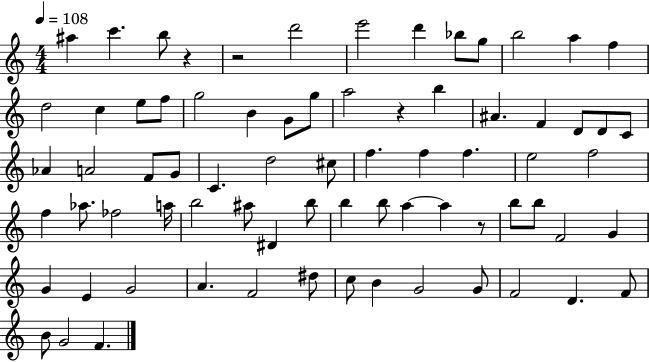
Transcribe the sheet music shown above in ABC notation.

X:1
T:
M:4/4
L:1/8
Q:1/4=108
K:C
^a2 c'3 b z2 | z4 d'4 | e'4 d'2 _b g | b4 a2 f2 |
d4 c2 e f | g4 B2 G g | a4 z2 b2 | ^A3 F2 D D C |
_A2 =A4 F G | C3 d4 ^c | f3 f2 f3 | e4 f4 |
f2 _a3/2 _f4 =a/2 | b4 ^a ^D2 b | b2 b a2- a2 z | b b F4 G2 |
G2 E2 G4 | A3 F4 ^d | c B2 G4 G | F4 D3 F |
B G4 F3 |]